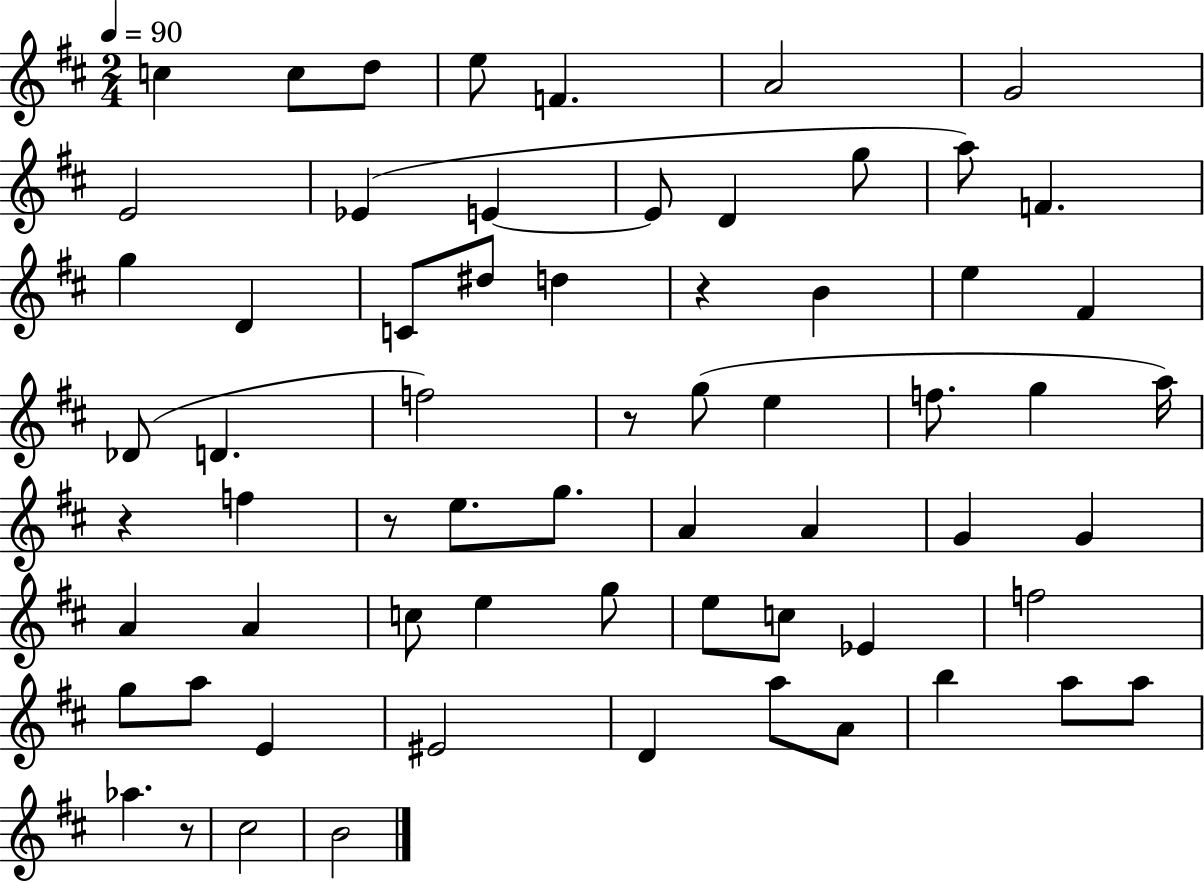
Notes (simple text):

C5/q C5/e D5/e E5/e F4/q. A4/h G4/h E4/h Eb4/q E4/q E4/e D4/q G5/e A5/e F4/q. G5/q D4/q C4/e D#5/e D5/q R/q B4/q E5/q F#4/q Db4/e D4/q. F5/h R/e G5/e E5/q F5/e. G5/q A5/s R/q F5/q R/e E5/e. G5/e. A4/q A4/q G4/q G4/q A4/q A4/q C5/e E5/q G5/e E5/e C5/e Eb4/q F5/h G5/e A5/e E4/q E#4/h D4/q A5/e A4/e B5/q A5/e A5/e Ab5/q. R/e C#5/h B4/h